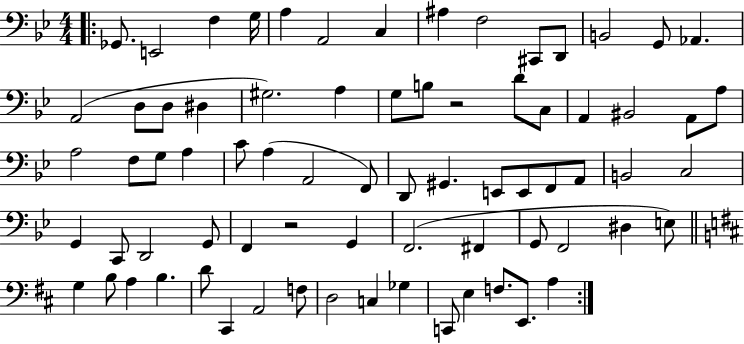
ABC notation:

X:1
T:
M:4/4
L:1/8
K:Bb clef=bass
|: _G,,3/2 =E,,4 F,2 =G,/2 | A,2 A,,4 C,2 | ^A,2 F,4 ^C,, D,, | =B,,4 G,, _A,,3 |
(A,,4 D, D, ^D,2 | ^G,6) A,2 | G, =B, z4 D C, | A,,2 ^B,,4 A,, A, |
A,4 F, G, A,2 | C (A,2 A,,4 F,,) | D,, ^G,,3 =E,, =E,, F,, A,, | =B,,4 C,4 |
G,,2 C,, D,,4 G,, | F,,2 z4 G,,2 | (F,,6 ^F,,2 | G,, F,,4 ^D,2 =E,) ||
K:D clef=bass
G,2 B, A,2 B,3 | D C,,2 A,,4 =F, | D,4 =C,2 _G,2 | =C,, E,2 =F,3/2 E,,3/2 A,2 :|